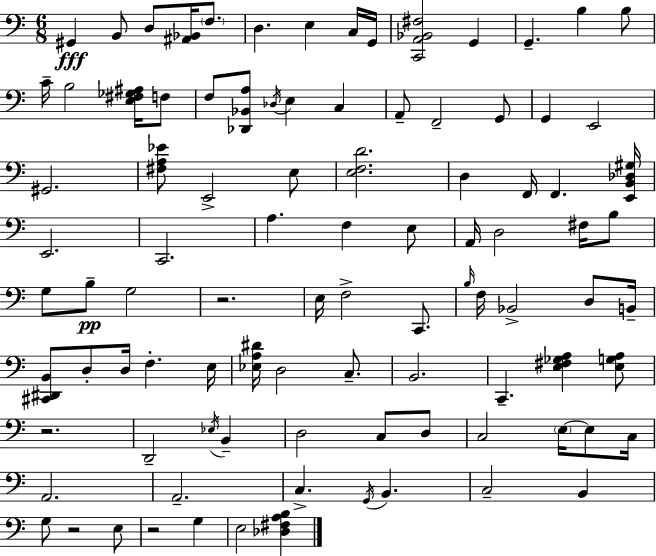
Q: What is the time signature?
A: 6/8